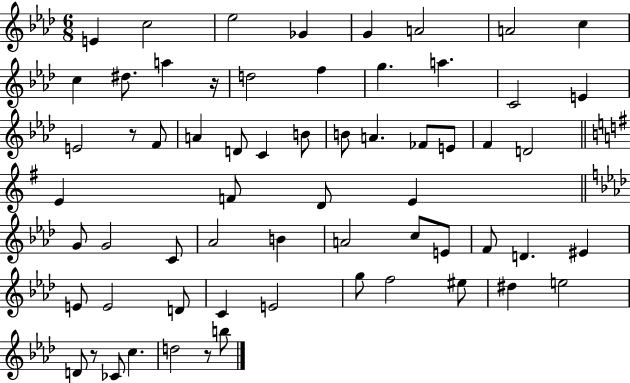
E4/q C5/h Eb5/h Gb4/q G4/q A4/h A4/h C5/q C5/q D#5/e. A5/q R/s D5/h F5/q G5/q. A5/q. C4/h E4/q E4/h R/e F4/e A4/q D4/e C4/q B4/e B4/e A4/q. Fb4/e E4/e F4/q D4/h E4/q F4/e D4/e E4/q G4/e G4/h C4/e Ab4/h B4/q A4/h C5/e E4/e F4/e D4/q. E#4/q E4/e E4/h D4/e C4/q E4/h G5/e F5/h E#5/e D#5/q E5/h D4/e R/e Cb4/e C5/q. D5/h R/e B5/e